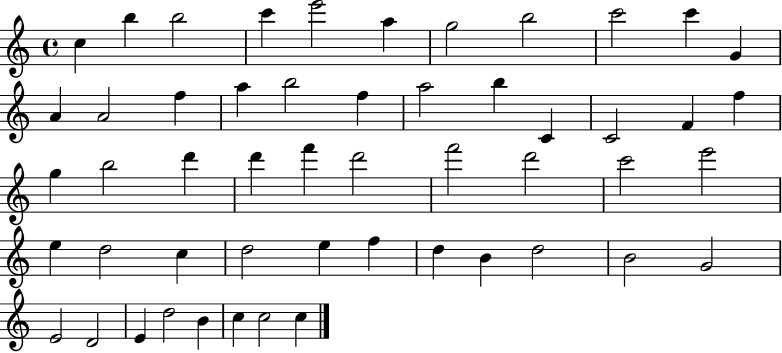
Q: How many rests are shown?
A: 0